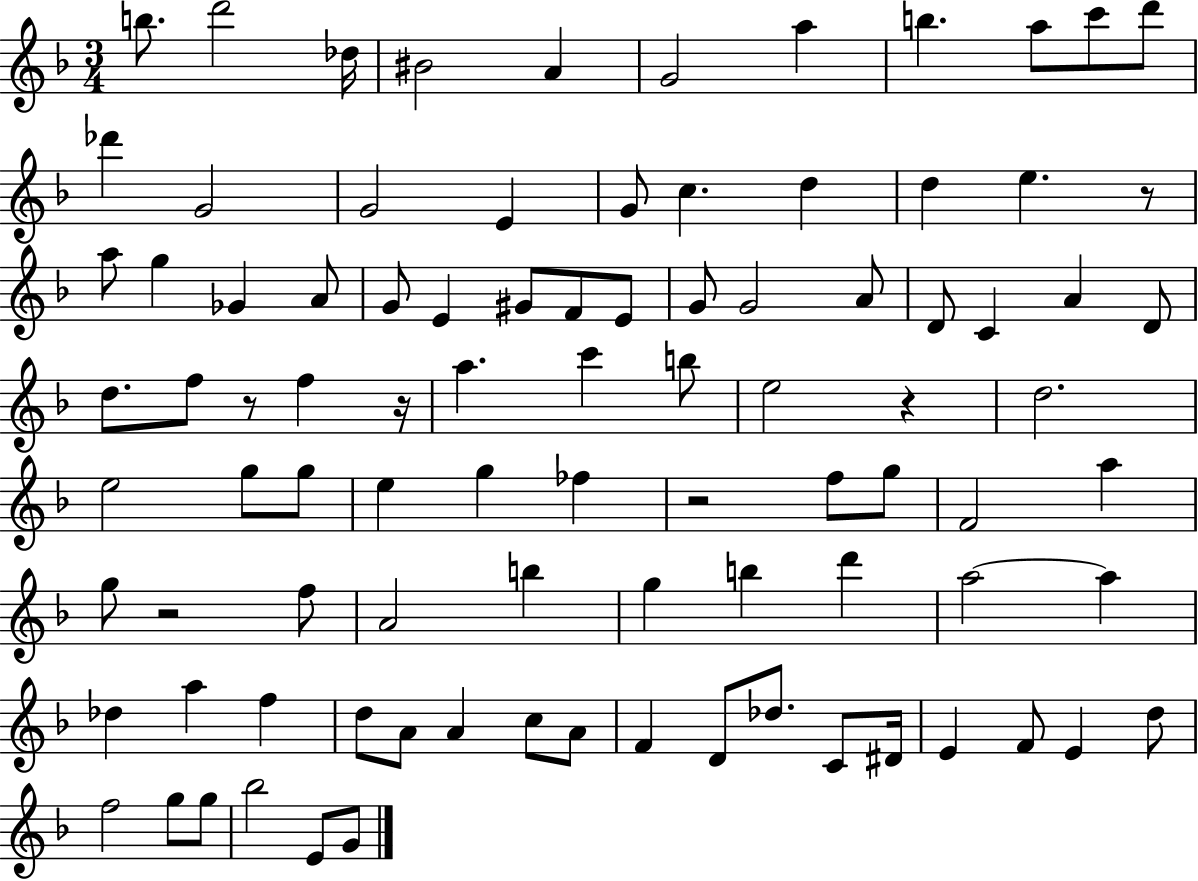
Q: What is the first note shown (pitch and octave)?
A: B5